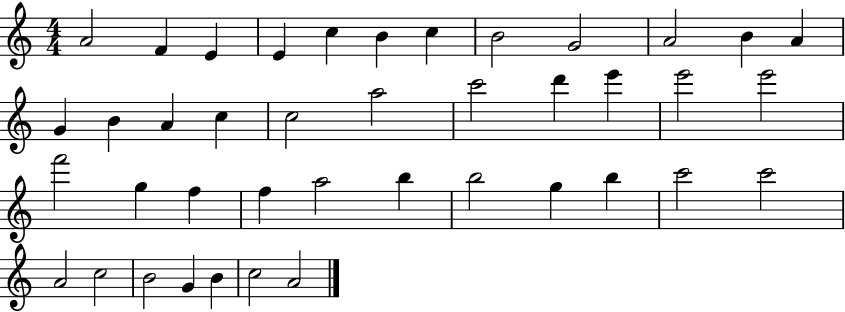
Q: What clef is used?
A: treble